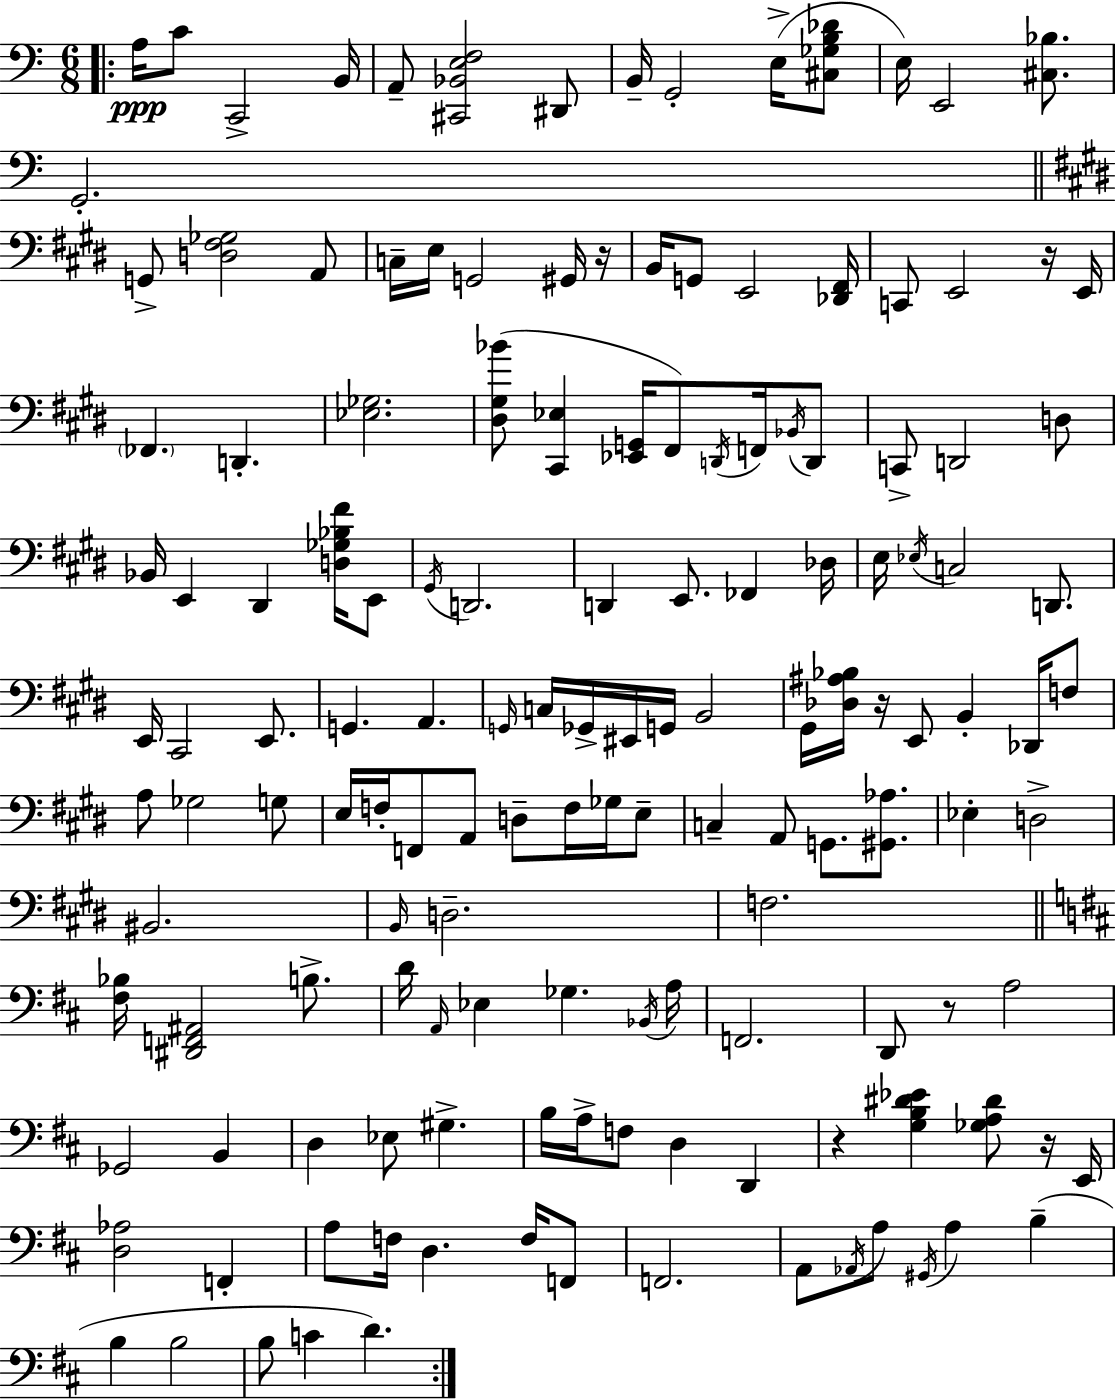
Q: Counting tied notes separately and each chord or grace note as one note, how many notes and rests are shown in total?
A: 146